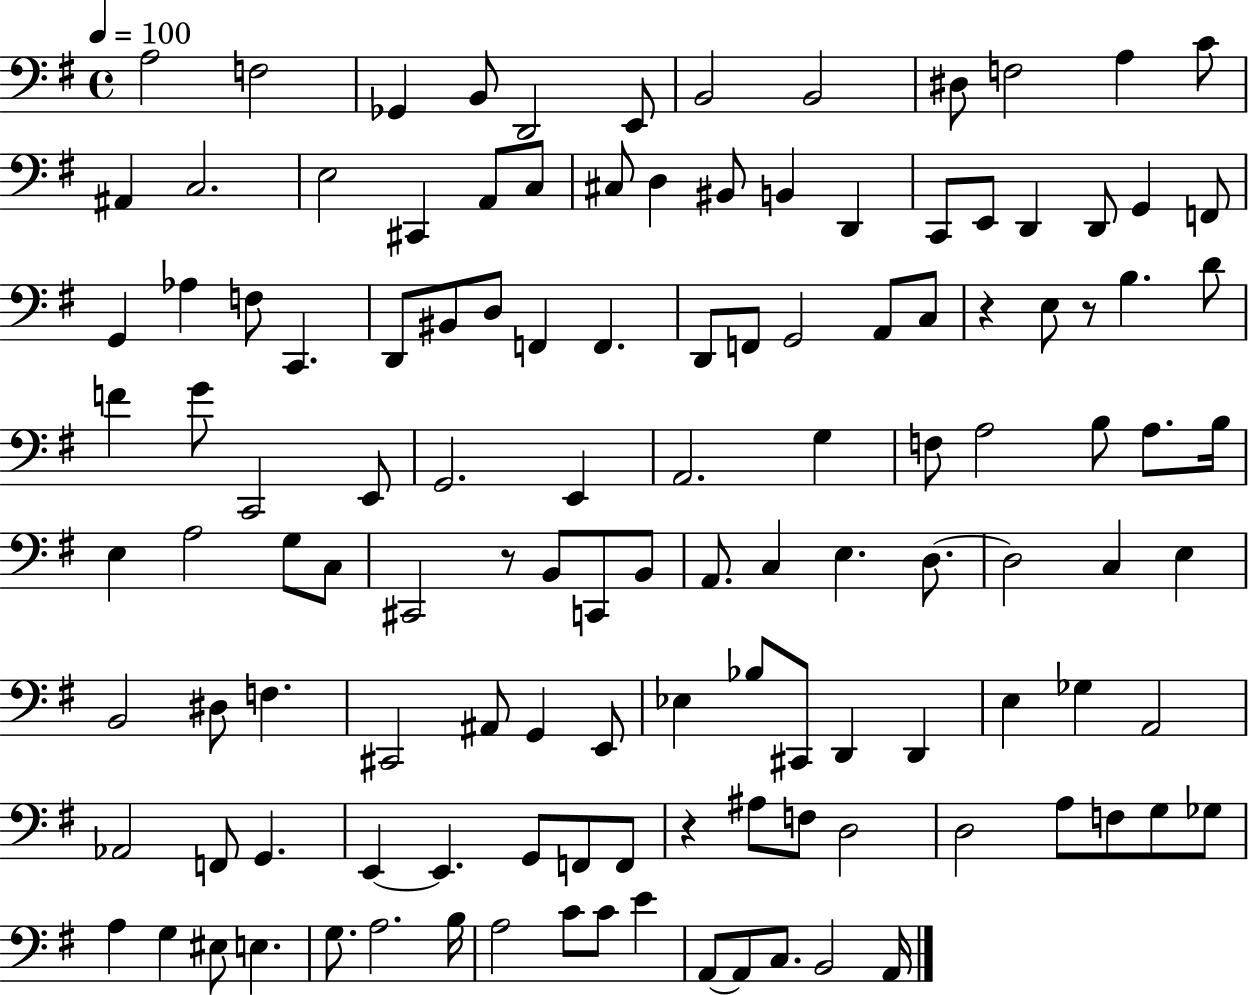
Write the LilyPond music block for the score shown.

{
  \clef bass
  \time 4/4
  \defaultTimeSignature
  \key g \major
  \tempo 4 = 100
  a2 f2 | ges,4 b,8 d,2 e,8 | b,2 b,2 | dis8 f2 a4 c'8 | \break ais,4 c2. | e2 cis,4 a,8 c8 | cis8 d4 bis,8 b,4 d,4 | c,8 e,8 d,4 d,8 g,4 f,8 | \break g,4 aes4 f8 c,4. | d,8 bis,8 d8 f,4 f,4. | d,8 f,8 g,2 a,8 c8 | r4 e8 r8 b4. d'8 | \break f'4 g'8 c,2 e,8 | g,2. e,4 | a,2. g4 | f8 a2 b8 a8. b16 | \break e4 a2 g8 c8 | cis,2 r8 b,8 c,8 b,8 | a,8. c4 e4. d8.~ | d2 c4 e4 | \break b,2 dis8 f4. | cis,2 ais,8 g,4 e,8 | ees4 bes8 cis,8 d,4 d,4 | e4 ges4 a,2 | \break aes,2 f,8 g,4. | e,4~ e,4. g,8 f,8 f,8 | r4 ais8 f8 d2 | d2 a8 f8 g8 ges8 | \break a4 g4 eis8 e4. | g8. a2. b16 | a2 c'8 c'8 e'4 | a,8~ a,8 c8. b,2 a,16 | \break \bar "|."
}